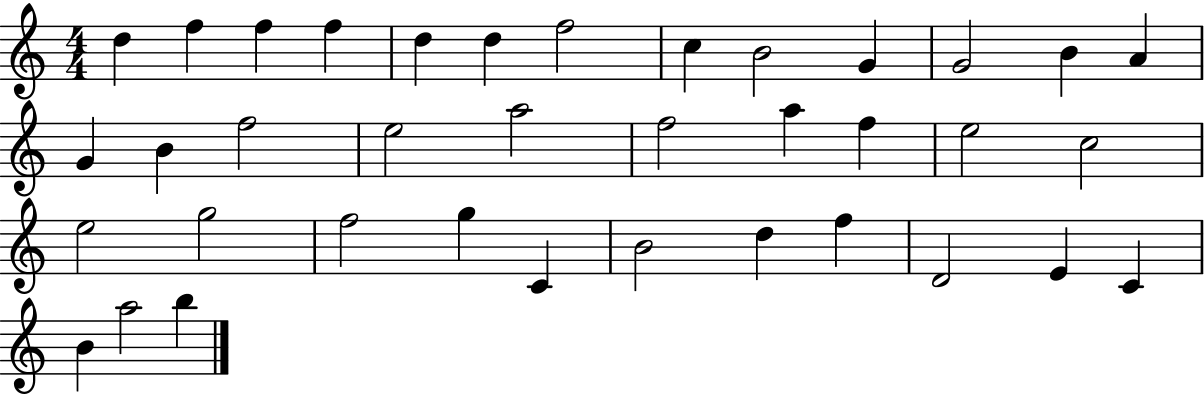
D5/q F5/q F5/q F5/q D5/q D5/q F5/h C5/q B4/h G4/q G4/h B4/q A4/q G4/q B4/q F5/h E5/h A5/h F5/h A5/q F5/q E5/h C5/h E5/h G5/h F5/h G5/q C4/q B4/h D5/q F5/q D4/h E4/q C4/q B4/q A5/h B5/q